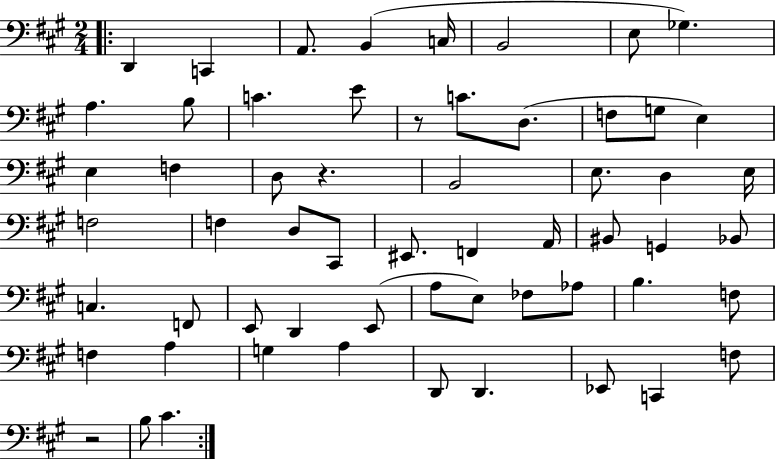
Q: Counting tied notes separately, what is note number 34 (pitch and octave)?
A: Bb2